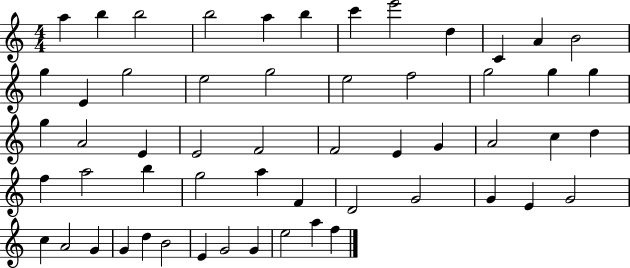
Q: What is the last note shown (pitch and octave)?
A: F5